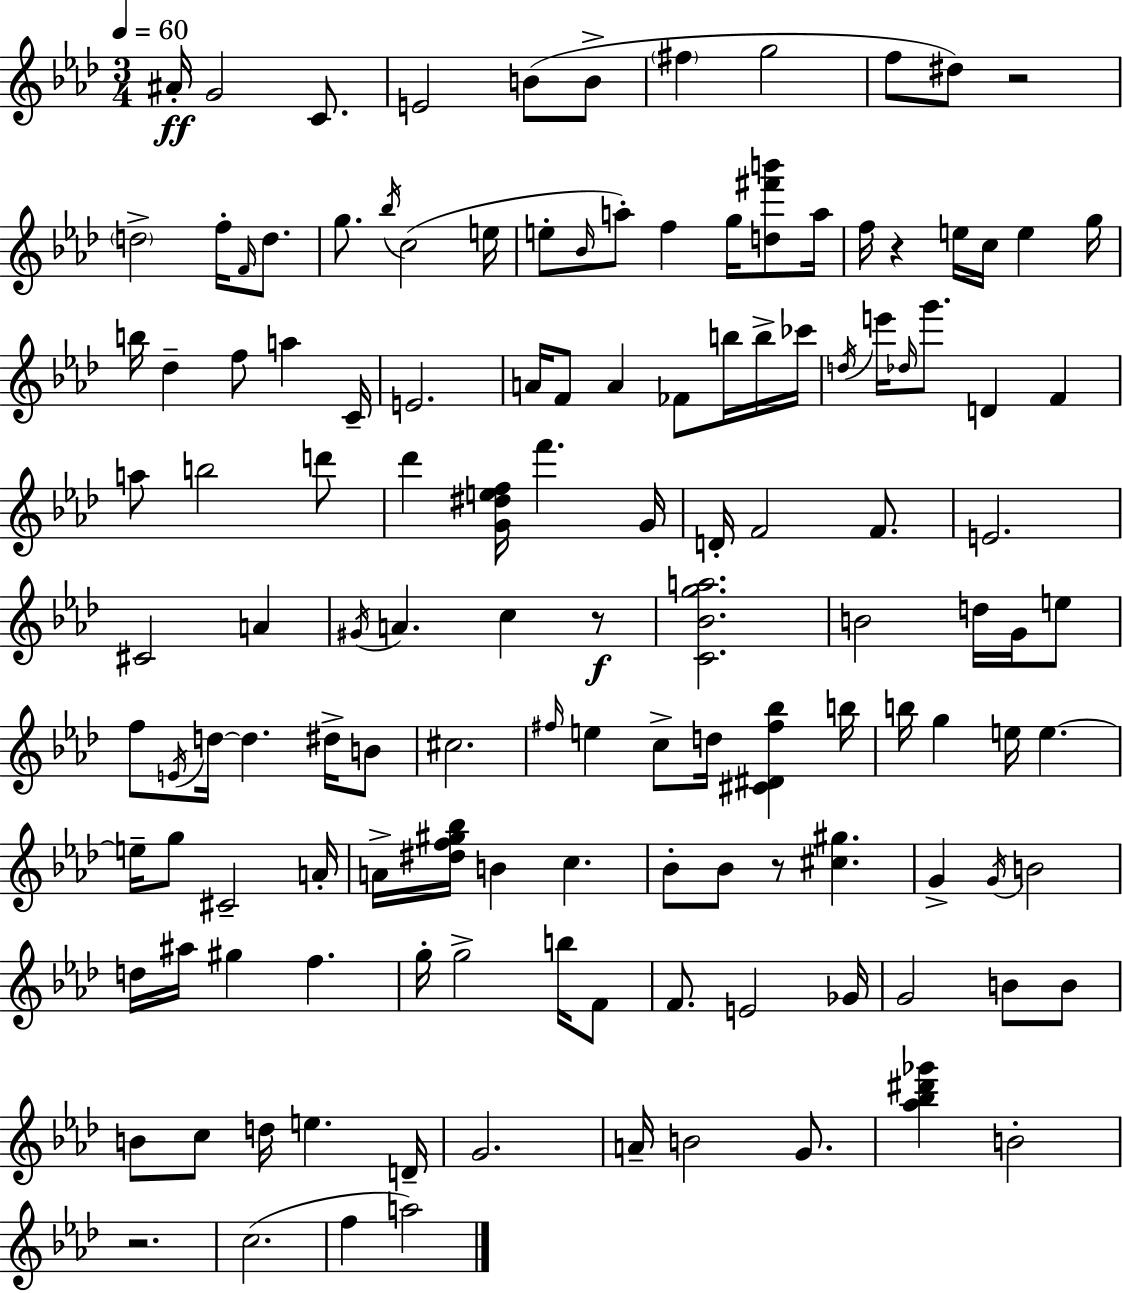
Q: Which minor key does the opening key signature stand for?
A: F minor